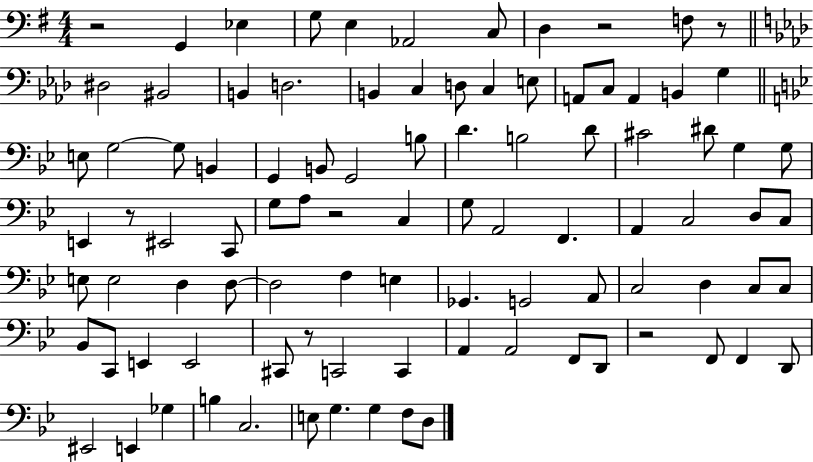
R/h G2/q Eb3/q G3/e E3/q Ab2/h C3/e D3/q R/h F3/e R/e D#3/h B#2/h B2/q D3/h. B2/q C3/q D3/e C3/q E3/e A2/e C3/e A2/q B2/q G3/q E3/e G3/h G3/e B2/q G2/q B2/e G2/h B3/e D4/q. B3/h D4/e C#4/h D#4/e G3/q G3/e E2/q R/e E#2/h C2/e G3/e A3/e R/h C3/q G3/e A2/h F2/q. A2/q C3/h D3/e C3/e E3/e E3/h D3/q D3/e D3/h F3/q E3/q Gb2/q. G2/h A2/e C3/h D3/q C3/e C3/e Bb2/e C2/e E2/q E2/h C#2/e R/e C2/h C2/q A2/q A2/h F2/e D2/e R/h F2/e F2/q D2/e E#2/h E2/q Gb3/q B3/q C3/h. E3/e G3/q. G3/q F3/e D3/e